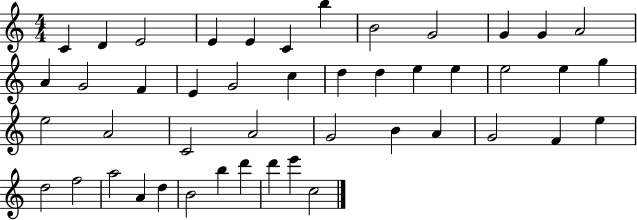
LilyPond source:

{
  \clef treble
  \numericTimeSignature
  \time 4/4
  \key c \major
  c'4 d'4 e'2 | e'4 e'4 c'4 b''4 | b'2 g'2 | g'4 g'4 a'2 | \break a'4 g'2 f'4 | e'4 g'2 c''4 | d''4 d''4 e''4 e''4 | e''2 e''4 g''4 | \break e''2 a'2 | c'2 a'2 | g'2 b'4 a'4 | g'2 f'4 e''4 | \break d''2 f''2 | a''2 a'4 d''4 | b'2 b''4 d'''4 | d'''4 e'''4 c''2 | \break \bar "|."
}